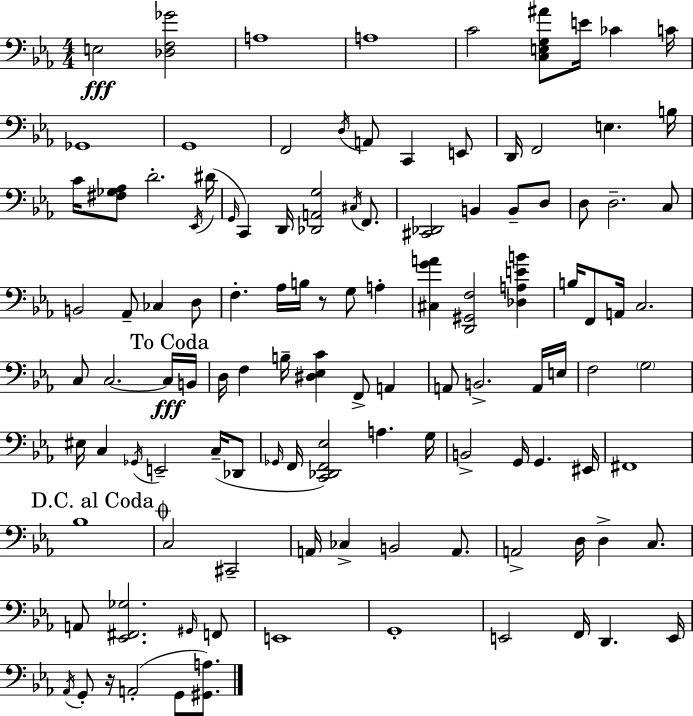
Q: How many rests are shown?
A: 2